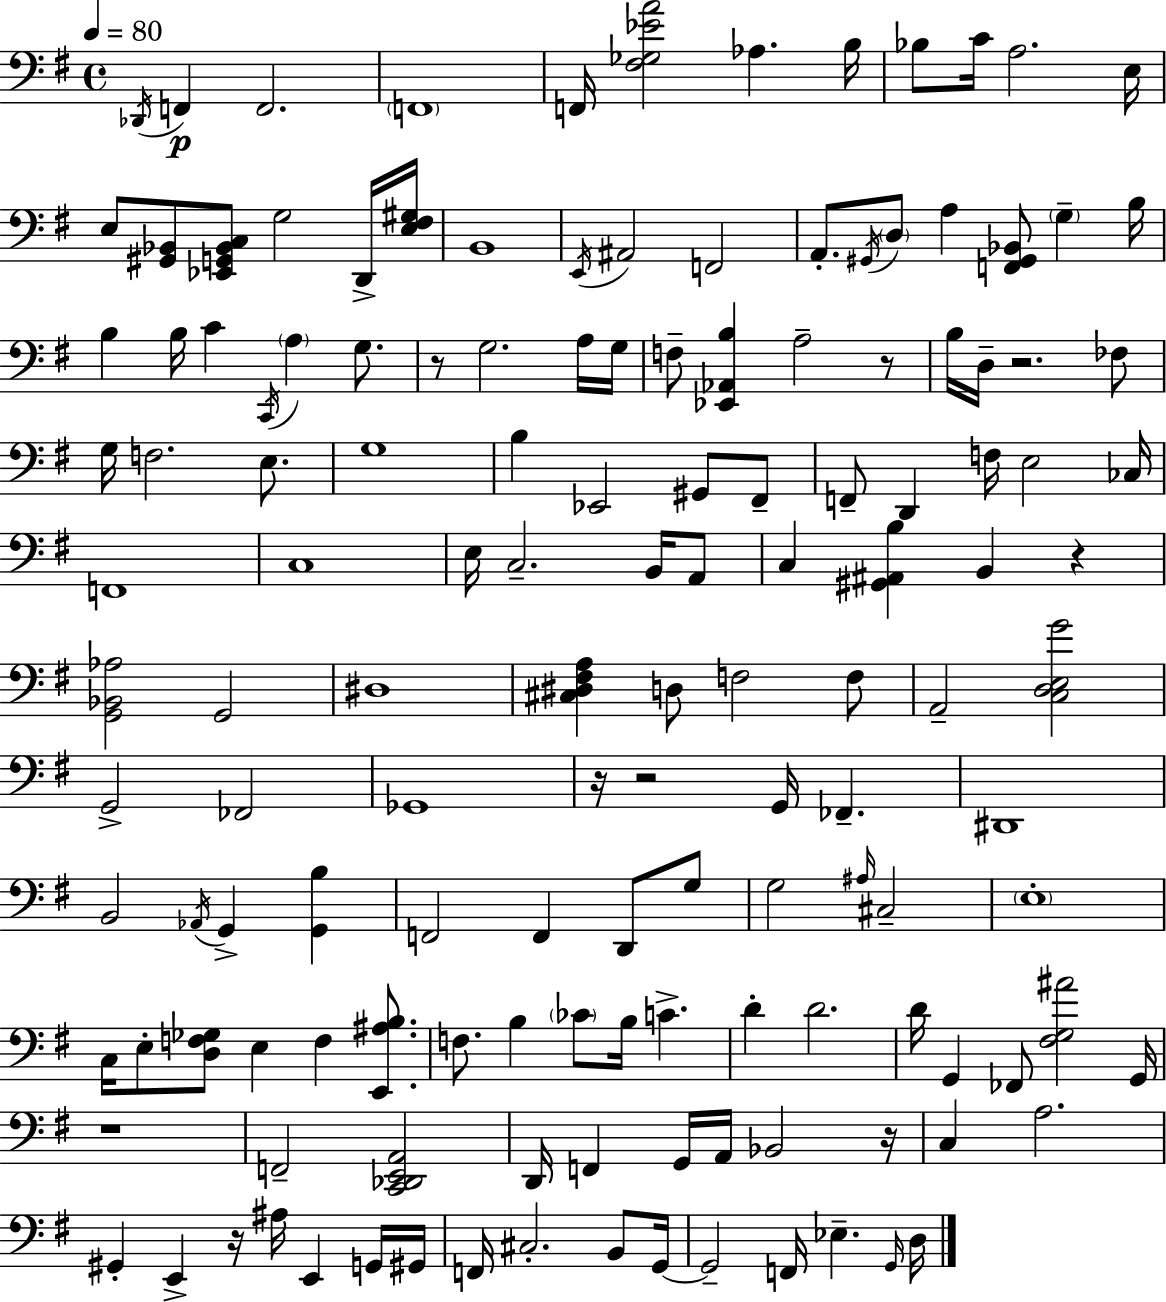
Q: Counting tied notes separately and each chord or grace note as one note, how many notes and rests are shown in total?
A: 144